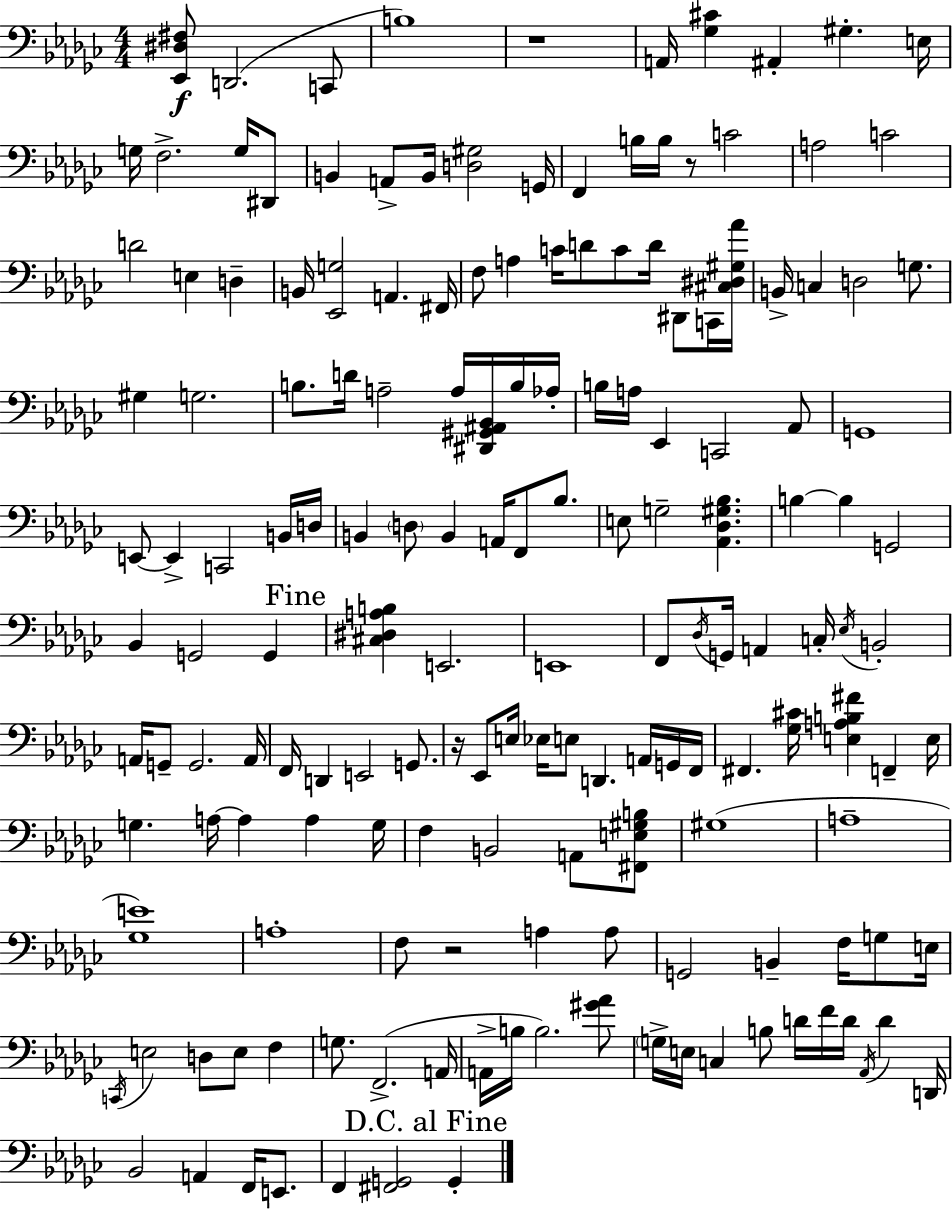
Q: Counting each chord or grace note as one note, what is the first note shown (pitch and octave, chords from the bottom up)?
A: [Eb2,D#3,F#3]